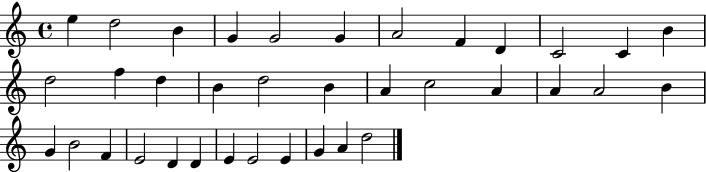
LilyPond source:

{
  \clef treble
  \time 4/4
  \defaultTimeSignature
  \key c \major
  e''4 d''2 b'4 | g'4 g'2 g'4 | a'2 f'4 d'4 | c'2 c'4 b'4 | \break d''2 f''4 d''4 | b'4 d''2 b'4 | a'4 c''2 a'4 | a'4 a'2 b'4 | \break g'4 b'2 f'4 | e'2 d'4 d'4 | e'4 e'2 e'4 | g'4 a'4 d''2 | \break \bar "|."
}